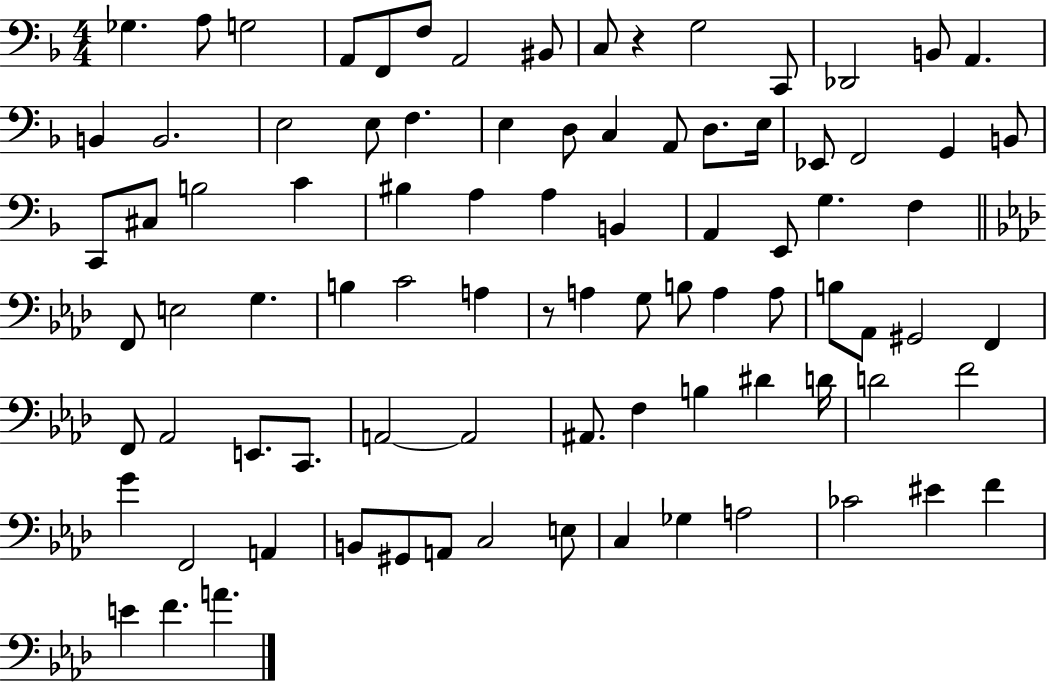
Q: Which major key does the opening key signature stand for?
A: F major